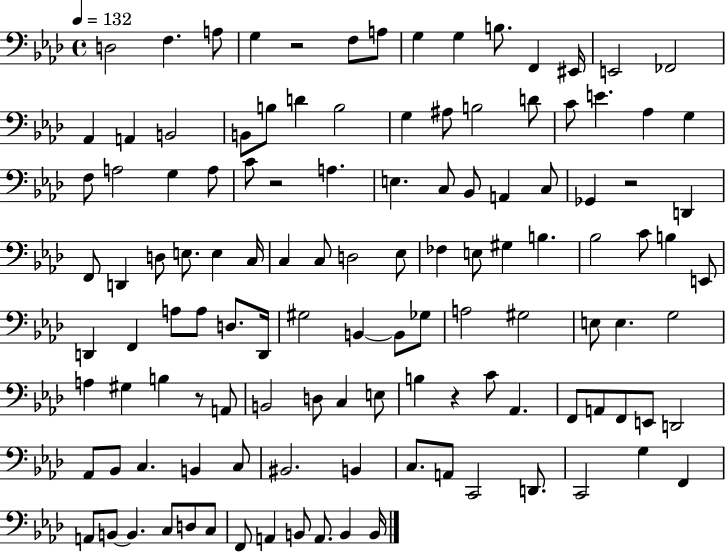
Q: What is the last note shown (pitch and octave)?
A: B2